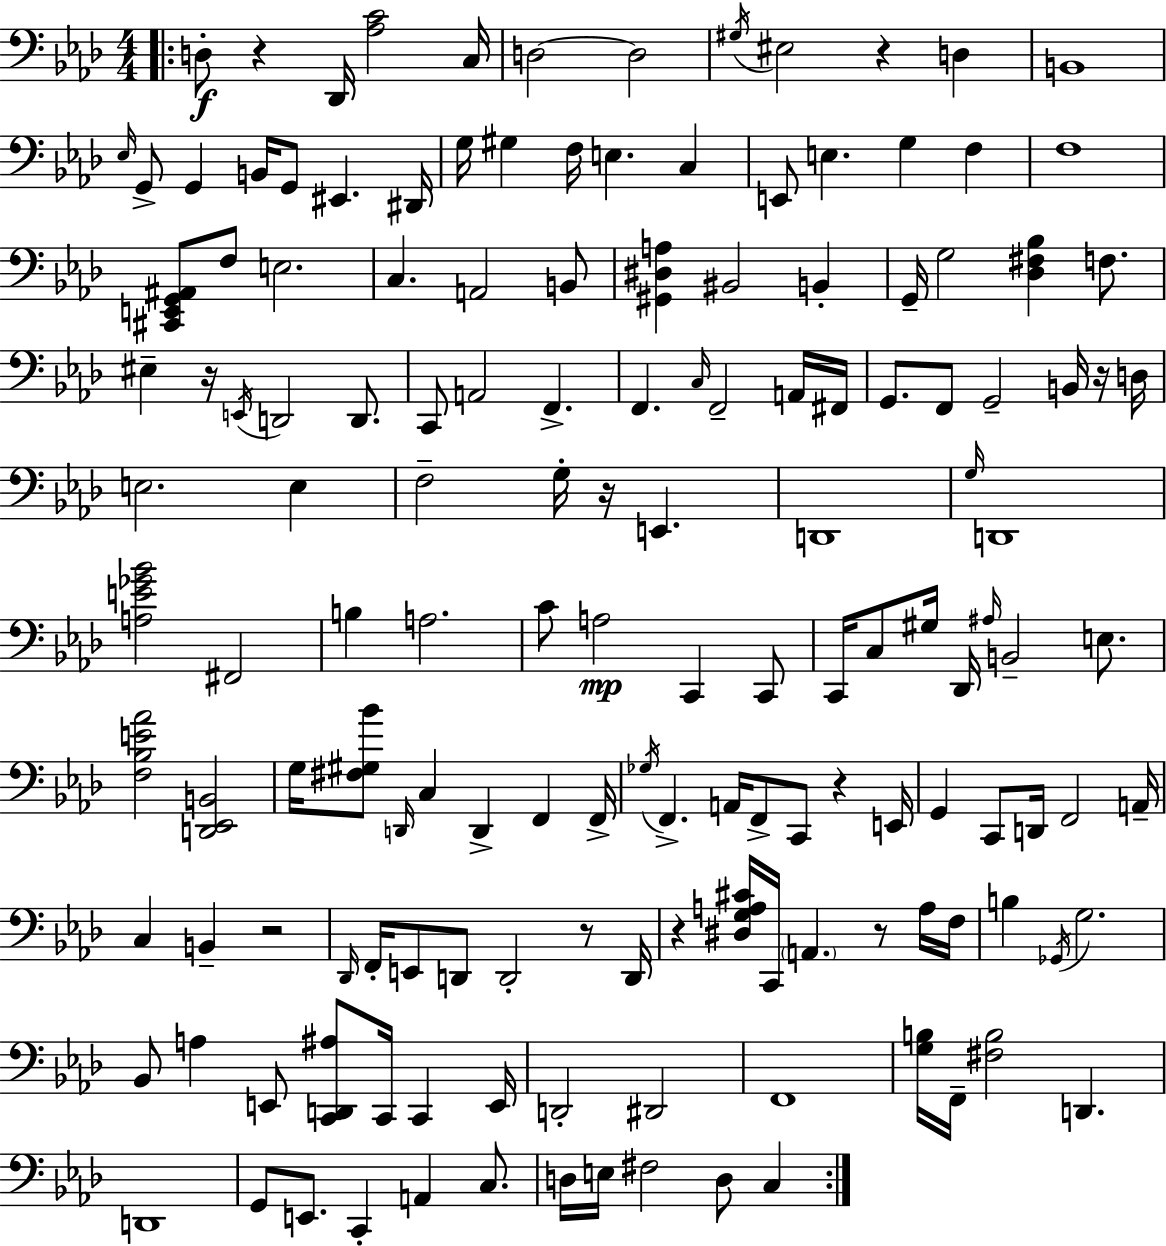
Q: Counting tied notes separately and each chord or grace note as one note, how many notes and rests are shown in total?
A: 151